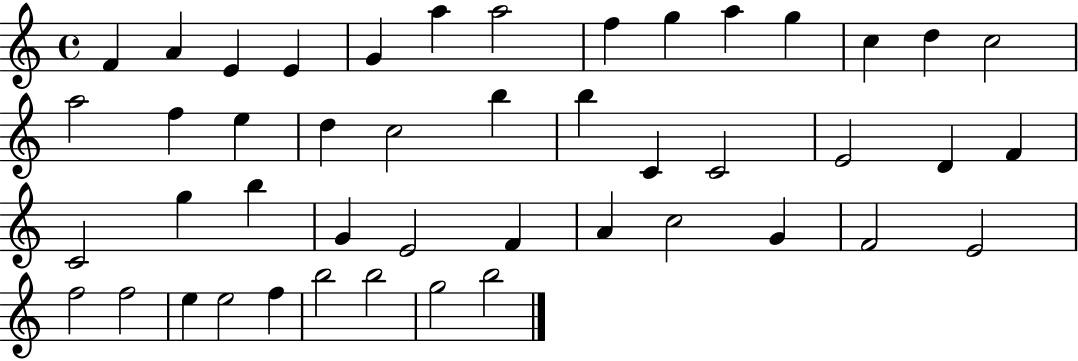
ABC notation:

X:1
T:
M:C
L:1/8
K:C
F2 A2 E2 E2 | G2 a2 a4 | f2 g2 a2 g2 | c2 d2 c4 |
a4 f2 e2 | d2 c4 b2 | b2 C2 C4 | E4 D2 F2 |
C4 g2 b2 | G2 E4 F2 | A2 c4 G2 | F4 E4 |
f4 f4 | e2 e4 f2 | b4 b4 | g4 b4 |]